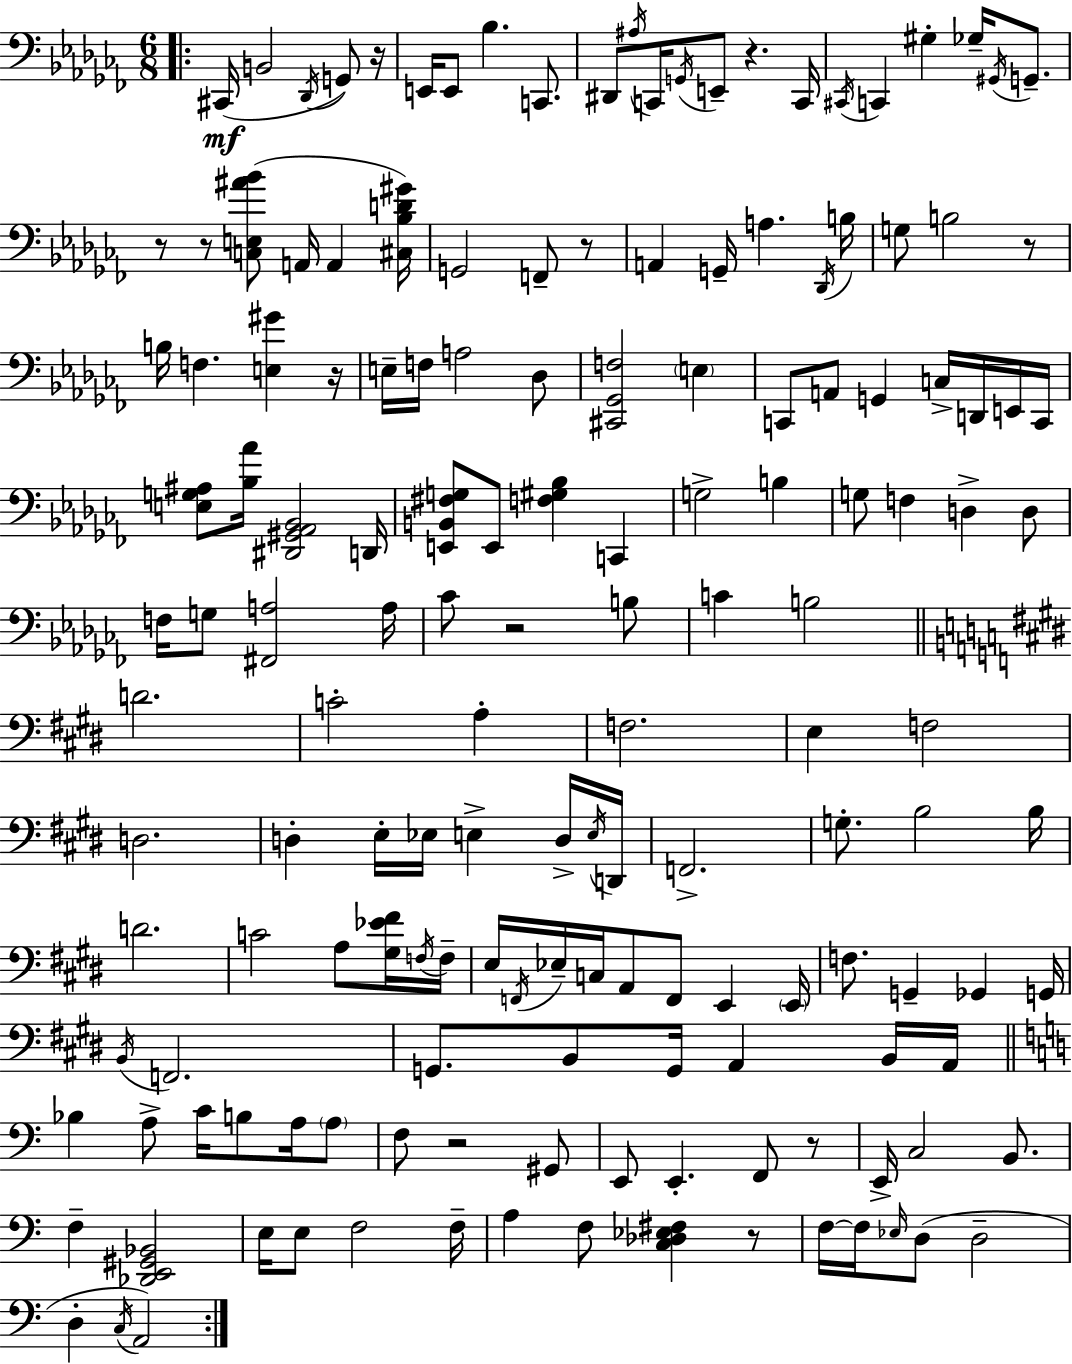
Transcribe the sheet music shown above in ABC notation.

X:1
T:
M:6/8
L:1/8
K:Abm clef=bass
|: (!mf!^C,,/2 =B,,4 {/D,,/2} =G,,) z/2 | =E,,/2 =E,, B,3 =C,,3/2 | ^D,, {/^A,/2} =C,,/2 {/=G,,/2} !tenuto!=E,, z3 =C,,/2 | {/^C,,/2} =C,,2 .^G,2 !tenuto!_G,/2 {/^G,,/2} !tenuto!=G,,3/2 |
z z ([=C,=E,^AB] =A,,/2 =A,,2 [^C,B,=D^G]/2) | =G,,4 !tenuto!=F,, z | =A,,2 !tenuto!=G,,/2 =A,3 {/D,,/2} =B,/2 | =G, =B,4 z |
=B,/2 =F,3 [=E,^G]2 z/2 | !tenuto!=E,/2 =F,/2 =A,4 D, | [^C,,G,,=F,]4 =E,2 | =C,, =A,, =G,,2 !accent!=C,/2 =D,,/2 =E,,/2 =C,,/2 |
[=E,=G,^A,] [B,_A]/2 [^D,,^G,,_A,,B,,]4 =D,,/2 | [=E,,=B,,^F,=G,] =E,, [=F,^G,_B,]2 =C,,2 | !accent!=G,4 =B,2 | =G, =F,2 !accent!=D,2 =D, |
=F,/2 =G, [^F,,=A,]4 =A,/2 | C z4 =B, | =C2 =B,4 ||
K:E clef=bass
=D6 | .=C4 .A,2 | =F,6 | E,2 =F,4 |
=D,6 | .=D,2 .E,/2 _E,/2 !accent!=E,2 !accent!=D,/2 {/=E,/2} =D,,/2 | !accent!=F,,6 | .=G,3/2 B,4 B,/2 |
=D6 | =C4 A, [G,_EF]/2 {/=F,/2} !tenuto!=F,/2 | E,/2 {/=F,,/2} !tenuto!_E,/2 =C,/2 A,, =F,, =E,,2 =E,,/2 | =F,3/2 !tenuto!=G,,2 _G,,2 =G,,/2 |
{/B,,/2} =F,,6 | =G,,3/2 B,, =G,,/2 A,,2 B,,/2 A,,/2 ||
K:C clef=bass
_B,2 !accent!A, C/2 =B, A,/2 A, | F, z4 ^G,, | E,, .E,,3 F,, z | !accent!E,,/2 C,4 B,,3/2 |
!tenuto!F,2 [_D,,E,,^G,,_B,,]4 | E,/2 E, F,4 !tenuto!F,/2 | A,2 F, [C,_D,_E,^F,]2 z | F,/2- F,/2 {_E,/2} (D, !tenuto!D,4 |
.D,2 {/C,/2} A,,4) :|